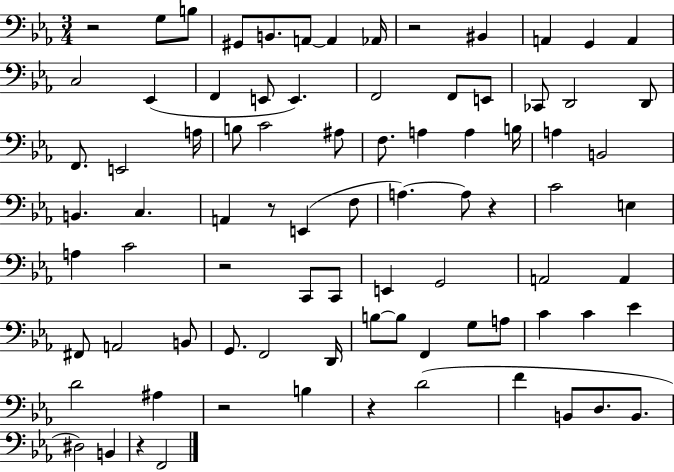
R/h G3/e B3/e G#2/e B2/e. A2/e A2/q Ab2/s R/h B#2/q A2/q G2/q A2/q C3/h Eb2/q F2/q E2/e E2/q. F2/h F2/e E2/e Cb2/e D2/h D2/e F2/e. E2/h A3/s B3/e C4/h A#3/e F3/e. A3/q A3/q B3/s A3/q B2/h B2/q. C3/q. A2/q R/e E2/q F3/e A3/q. A3/e R/q C4/h E3/q A3/q C4/h R/h C2/e C2/e E2/q G2/h A2/h A2/q F#2/e A2/h B2/e G2/e. F2/h D2/s B3/e B3/e F2/q G3/e A3/e C4/q C4/q Eb4/q D4/h A#3/q R/h B3/q R/q D4/h F4/q B2/e D3/e. B2/e. D#3/h B2/q R/q F2/h